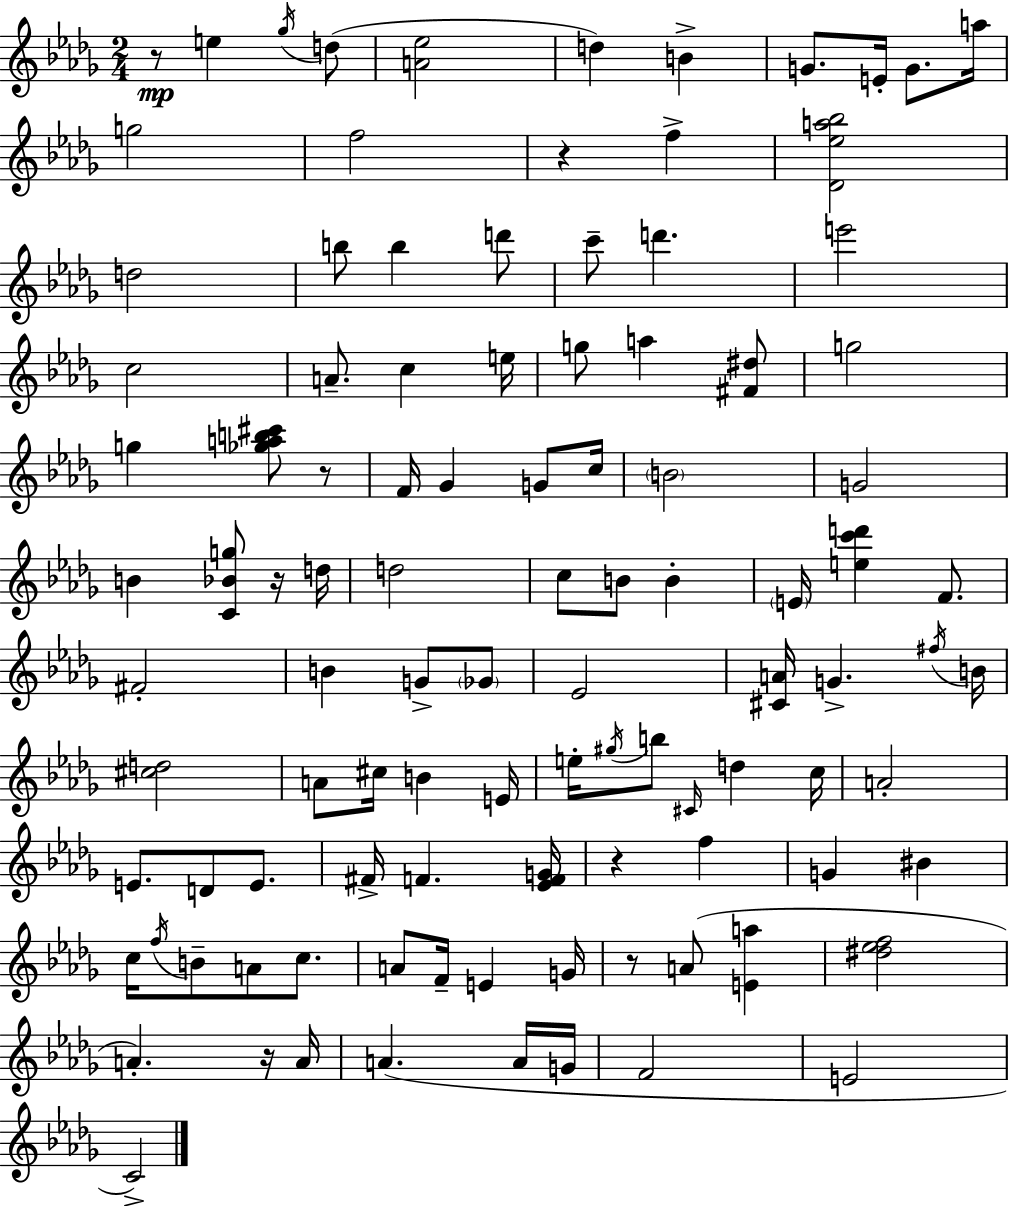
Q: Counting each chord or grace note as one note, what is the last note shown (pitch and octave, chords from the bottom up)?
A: C4